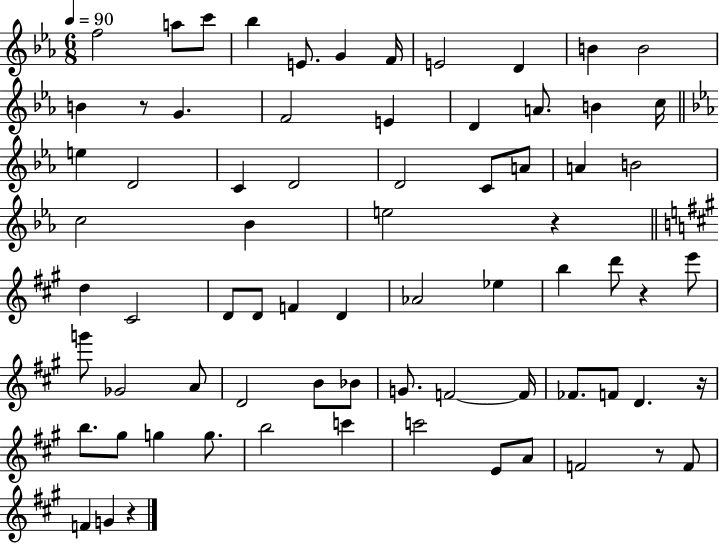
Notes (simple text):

F5/h A5/e C6/e Bb5/q E4/e. G4/q F4/s E4/h D4/q B4/q B4/h B4/q R/e G4/q. F4/h E4/q D4/q A4/e. B4/q C5/s E5/q D4/h C4/q D4/h D4/h C4/e A4/e A4/q B4/h C5/h Bb4/q E5/h R/q D5/q C#4/h D4/e D4/e F4/q D4/q Ab4/h Eb5/q B5/q D6/e R/q E6/e G6/e Gb4/h A4/e D4/h B4/e Bb4/e G4/e. F4/h F4/s Fb4/e. F4/e D4/q. R/s B5/e. G#5/e G5/q G5/e. B5/h C6/q C6/h E4/e A4/e F4/h R/e F4/e F4/q G4/q R/q